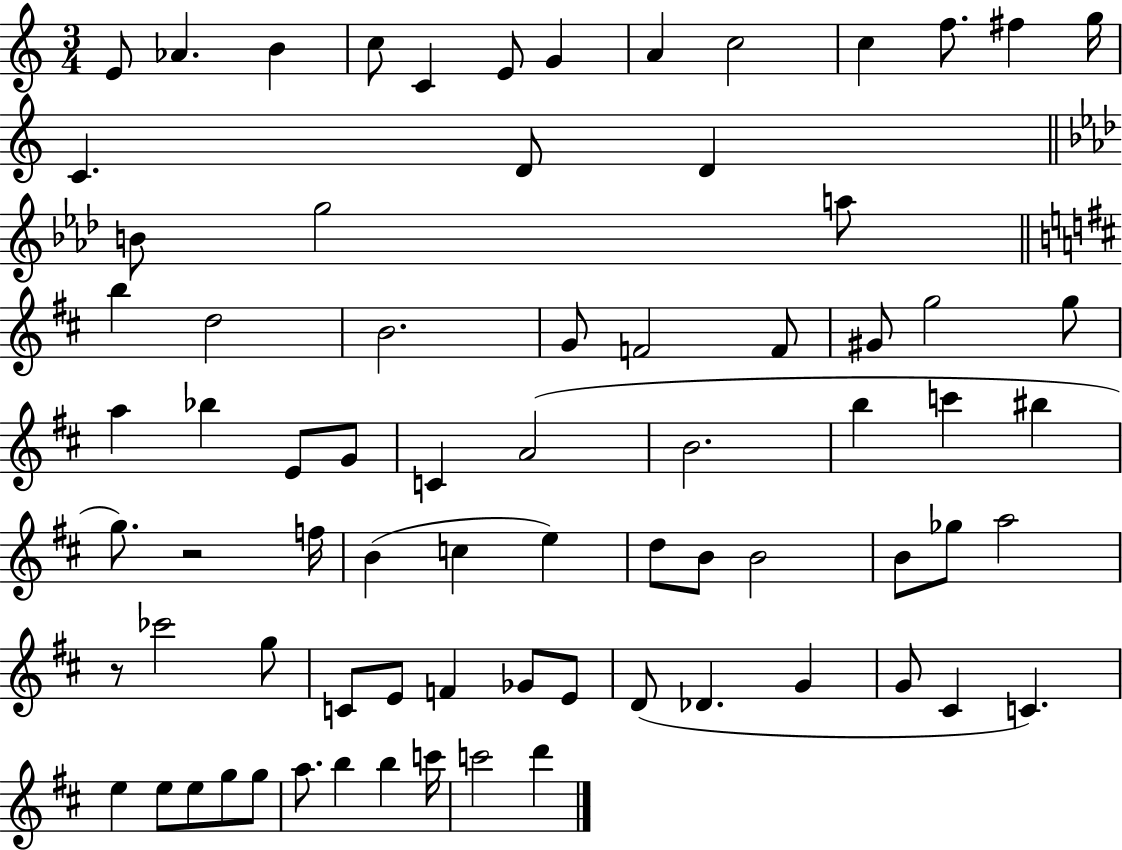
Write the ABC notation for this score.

X:1
T:
M:3/4
L:1/8
K:C
E _A3 B2 | c C2 E G2 | A2 c4 | c2 f3/2 ^f2 g/2 |
C3 D D2 ||
K:Ab
=B g4 =a ||
K:D
b2 d4 | B6 | G =F4 =F | ^G =g4 =g |
a2 _b2 E G | =C2 (A4 | B6 | b2 =c'2 ^b2 |
g3/2) z4 =f/2 | (B2 =c2 e2) | d B B4 | B _g a4 |
z _c'4 g | =C E =F2 _G E | (D _D3 G2 | G C2 =C3) |
e2 e e g g | a3/2 b2 b2 =c'/2 | =c'4 d'2 |]